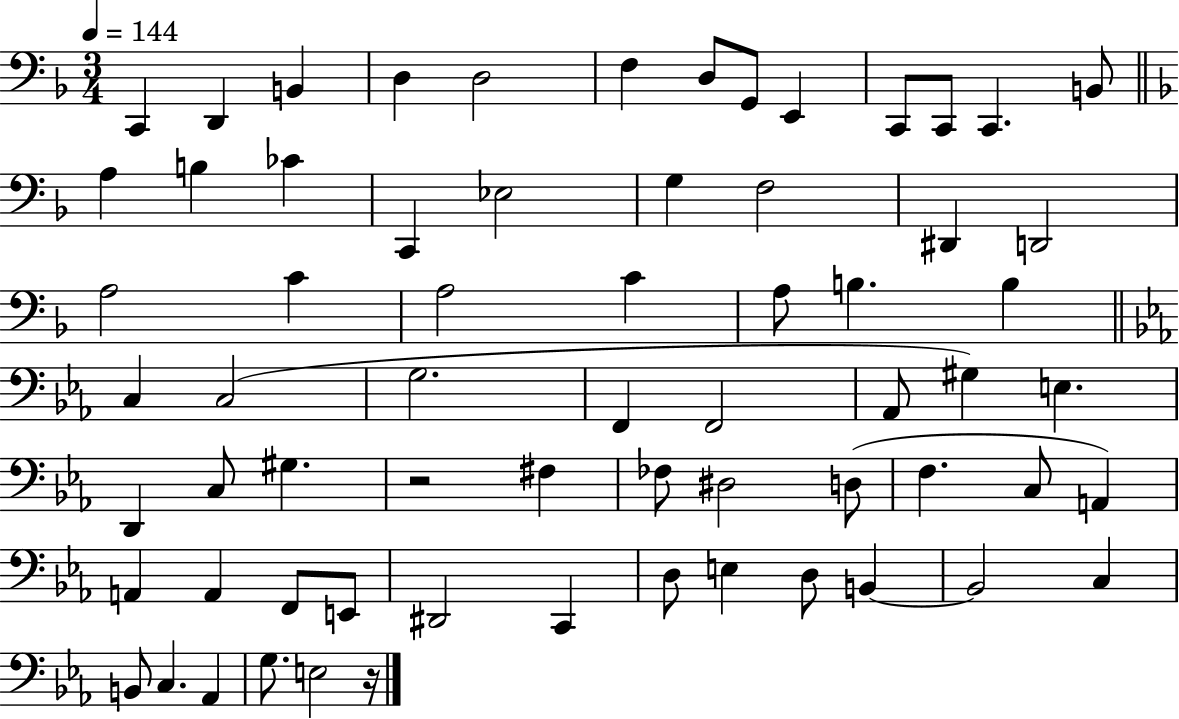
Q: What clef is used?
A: bass